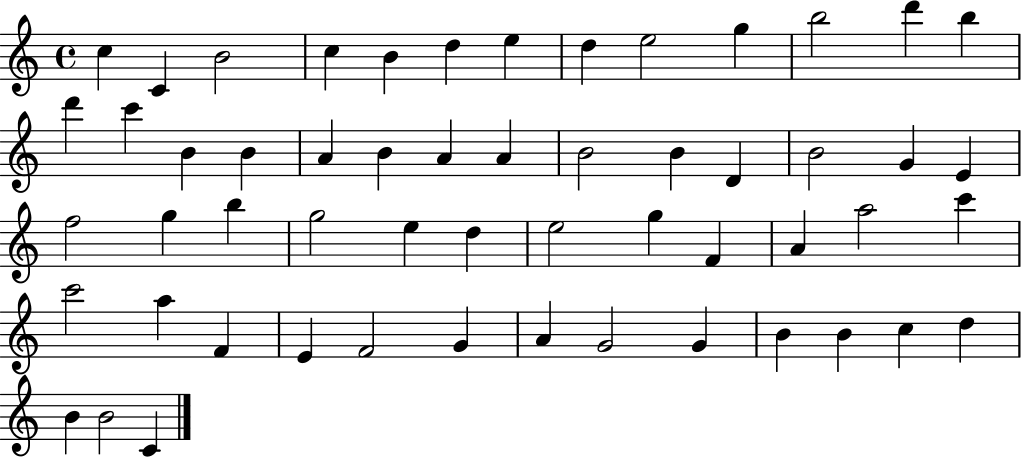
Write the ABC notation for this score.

X:1
T:
M:C
L:1/8
K:C
c2 C2 B4 | c2 B2 d2 e2 | d2 e4 g2 | b4 d'2 b2 |
d'2 c'2 B2 B2 | A2 B2 A2 A2 | B4 B2 D2 | B4 G2 E2 |
f4 g2 b2 | g4 e2 d2 | e4 g2 F2 | A2 a4 c'2 |
c'4 a2 F2 | E2 F4 G2 | A2 G4 G2 | B2 B2 c2 d2 |
B2 B4 C2 |]